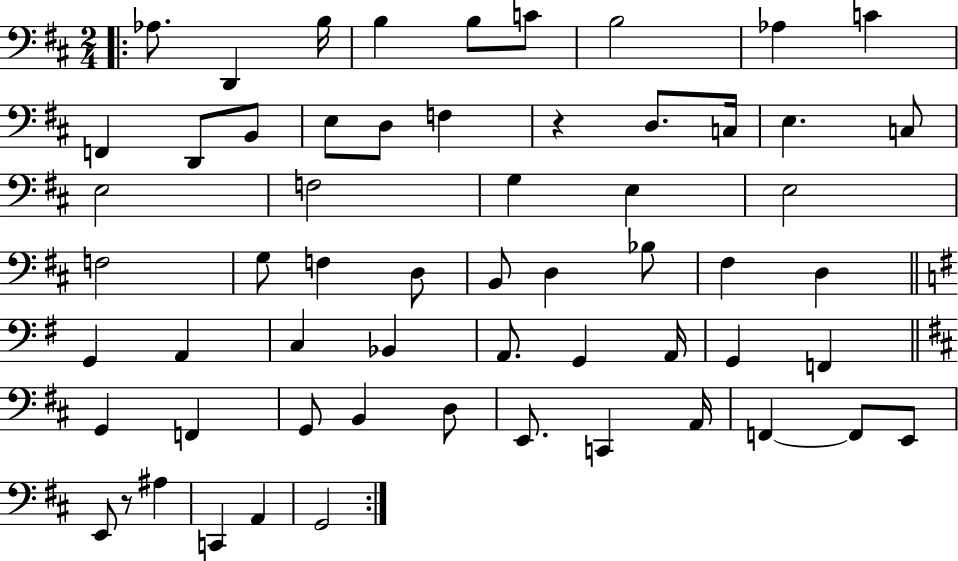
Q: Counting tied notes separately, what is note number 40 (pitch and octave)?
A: A2